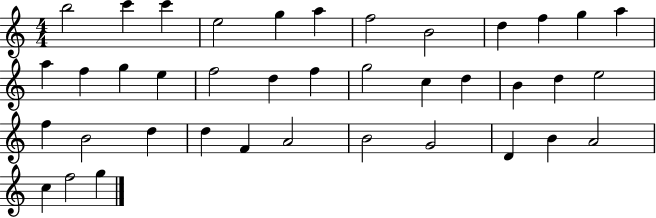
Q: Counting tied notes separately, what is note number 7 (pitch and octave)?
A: F5